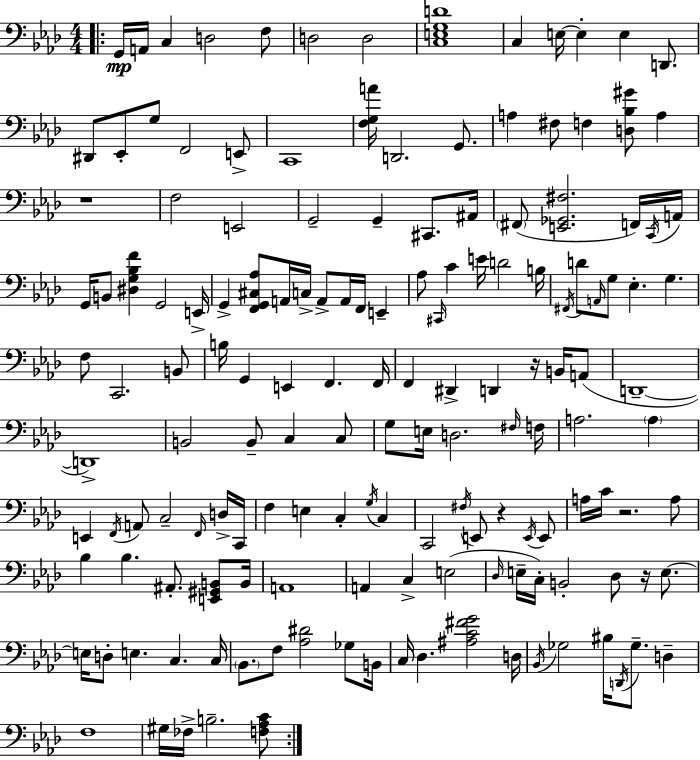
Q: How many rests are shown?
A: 5